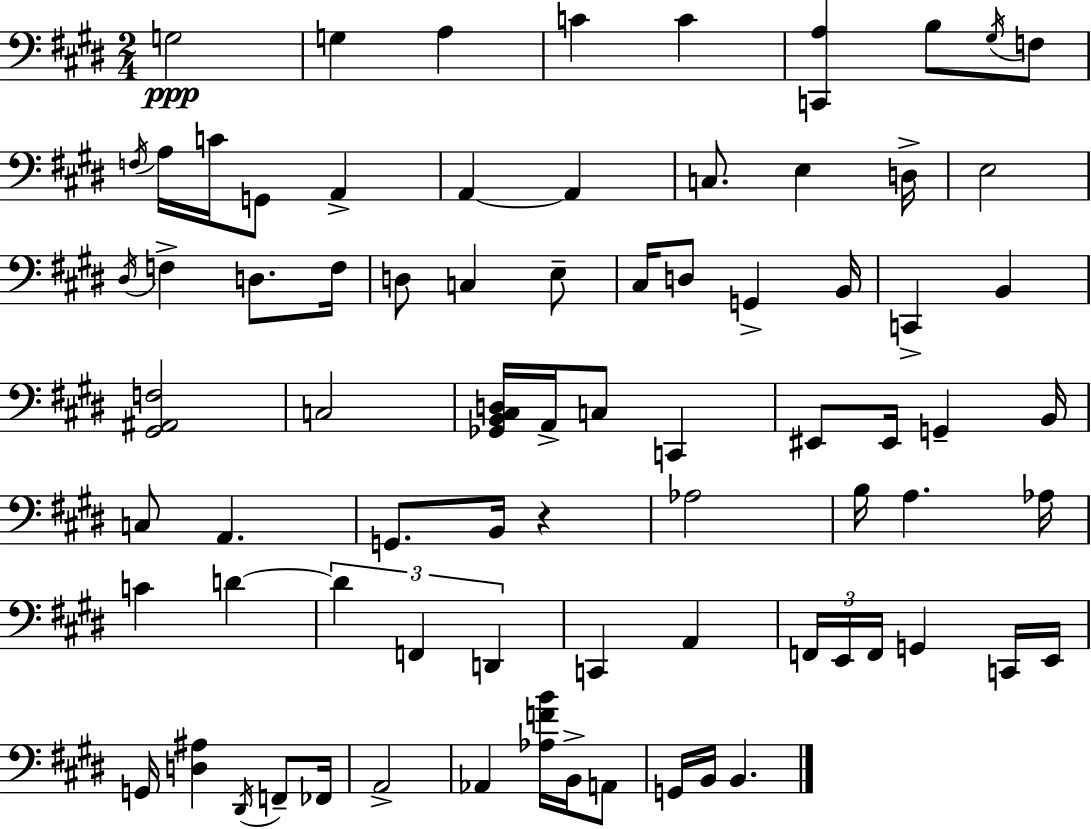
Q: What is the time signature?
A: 2/4